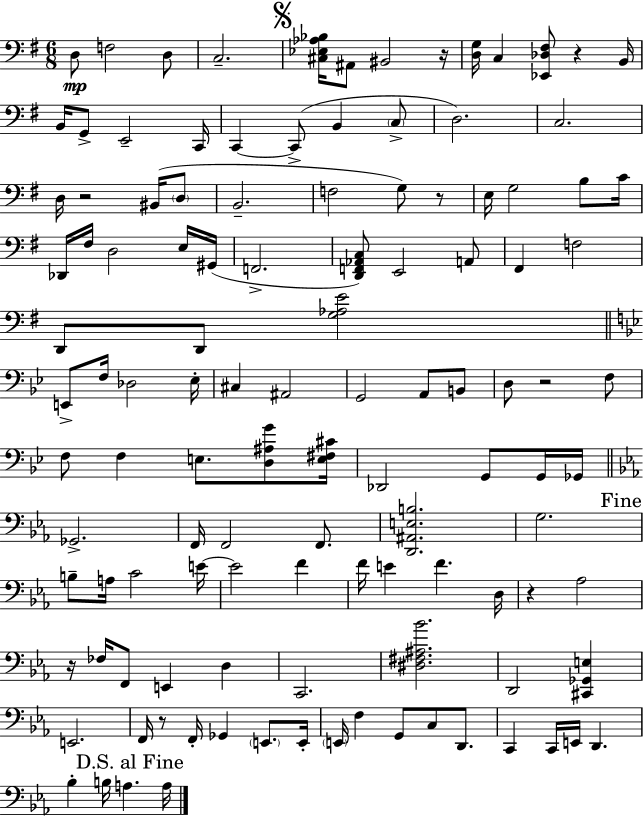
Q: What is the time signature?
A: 6/8